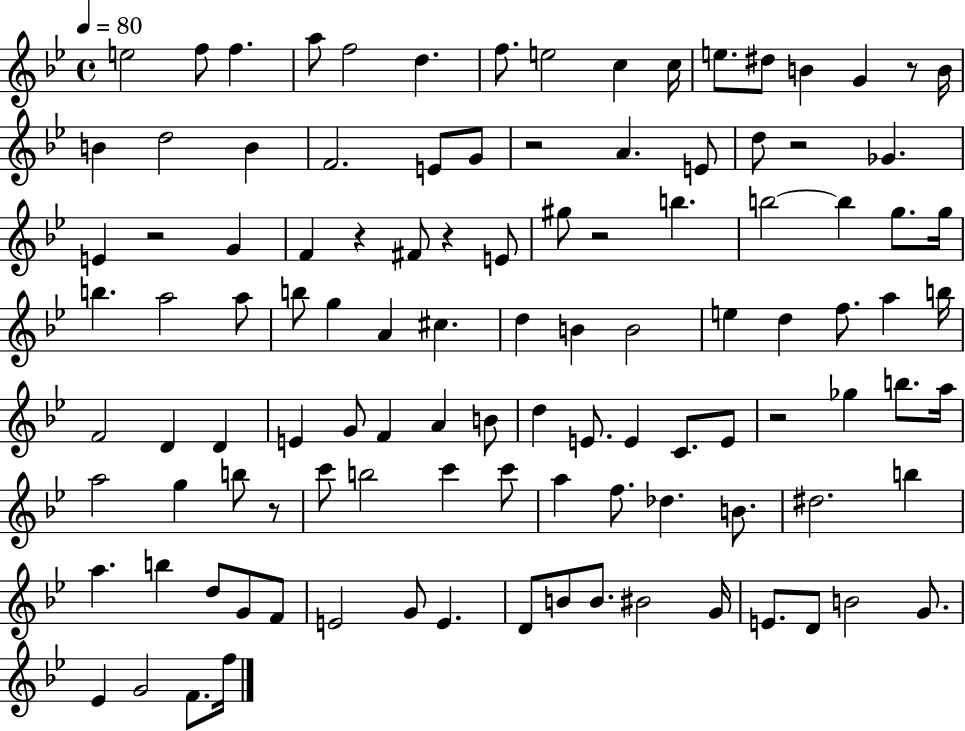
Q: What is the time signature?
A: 4/4